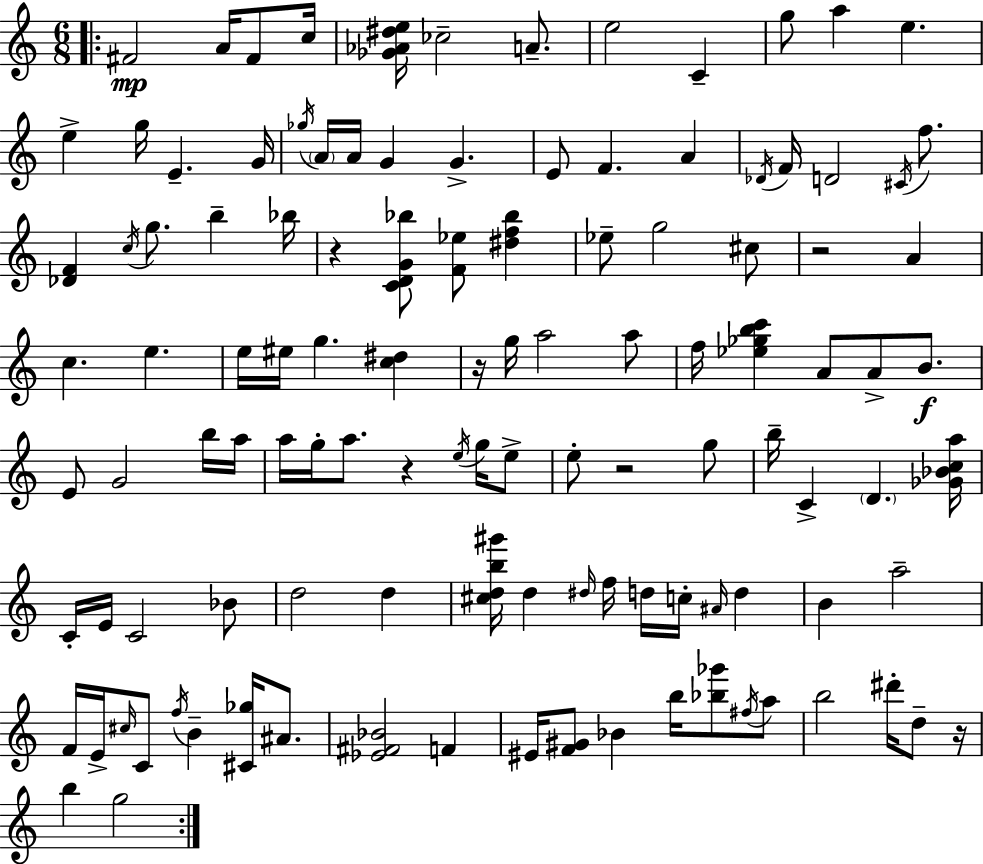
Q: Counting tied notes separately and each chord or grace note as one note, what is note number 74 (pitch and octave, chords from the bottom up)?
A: C4